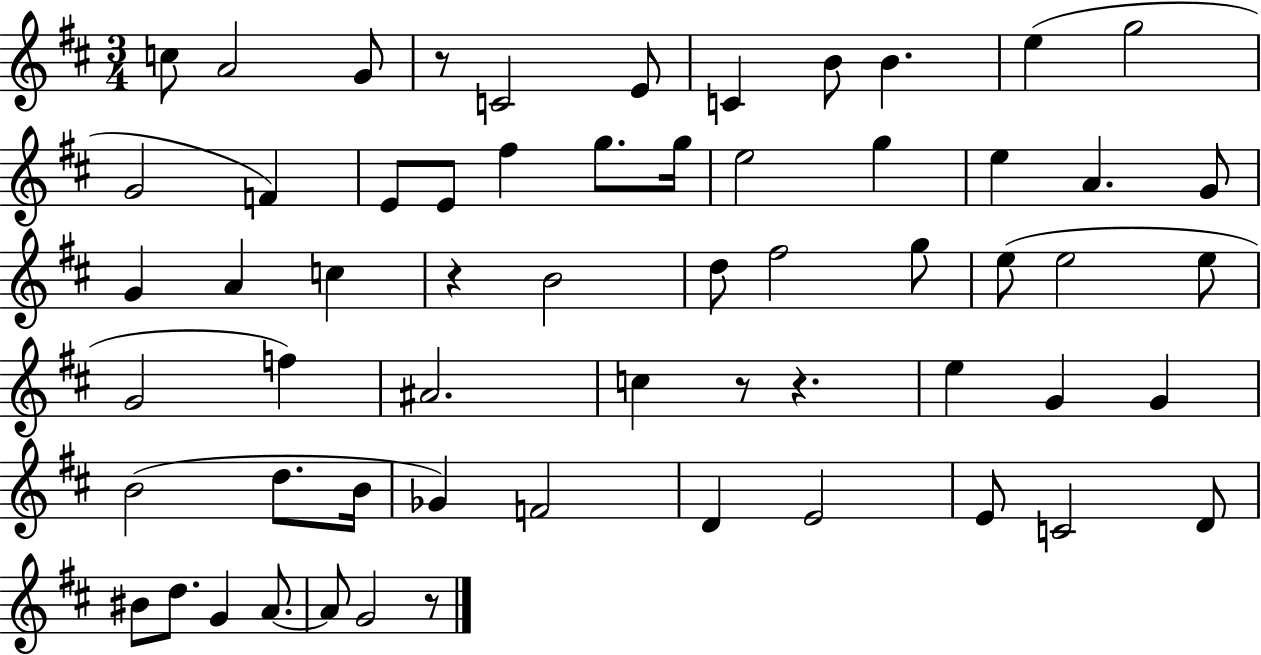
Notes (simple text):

C5/e A4/h G4/e R/e C4/h E4/e C4/q B4/e B4/q. E5/q G5/h G4/h F4/q E4/e E4/e F#5/q G5/e. G5/s E5/h G5/q E5/q A4/q. G4/e G4/q A4/q C5/q R/q B4/h D5/e F#5/h G5/e E5/e E5/h E5/e G4/h F5/q A#4/h. C5/q R/e R/q. E5/q G4/q G4/q B4/h D5/e. B4/s Gb4/q F4/h D4/q E4/h E4/e C4/h D4/e B#4/e D5/e. G4/q A4/e. A4/e G4/h R/e